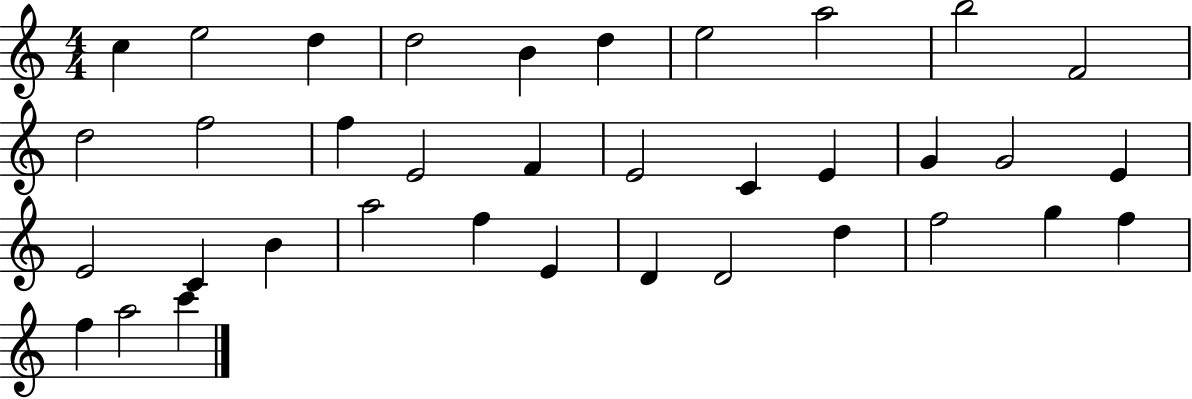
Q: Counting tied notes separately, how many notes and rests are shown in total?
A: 36